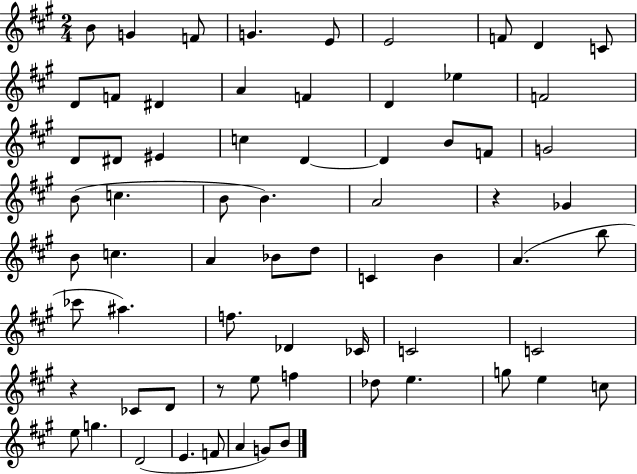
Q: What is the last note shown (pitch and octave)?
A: B4